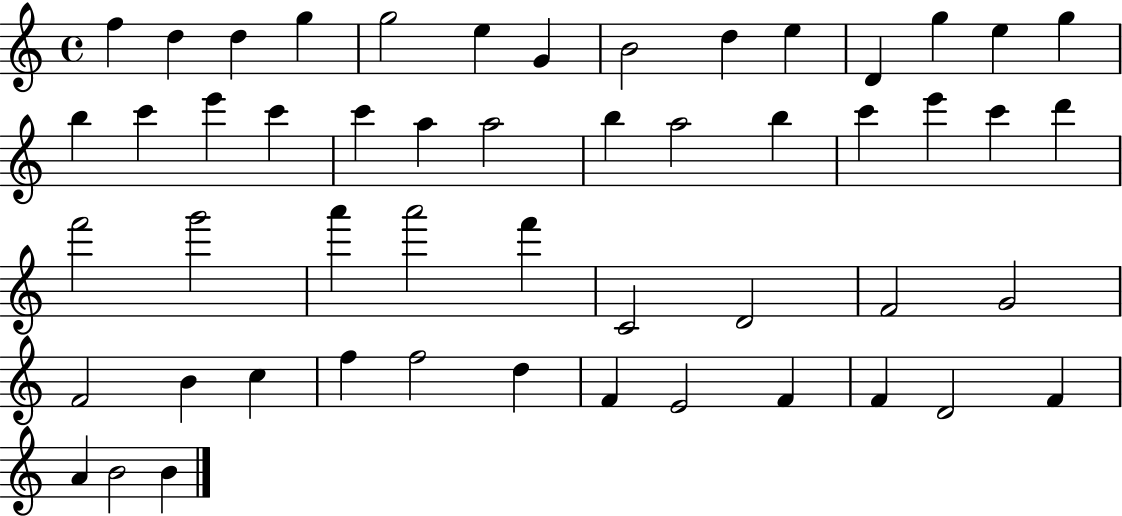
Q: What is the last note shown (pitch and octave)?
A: B4